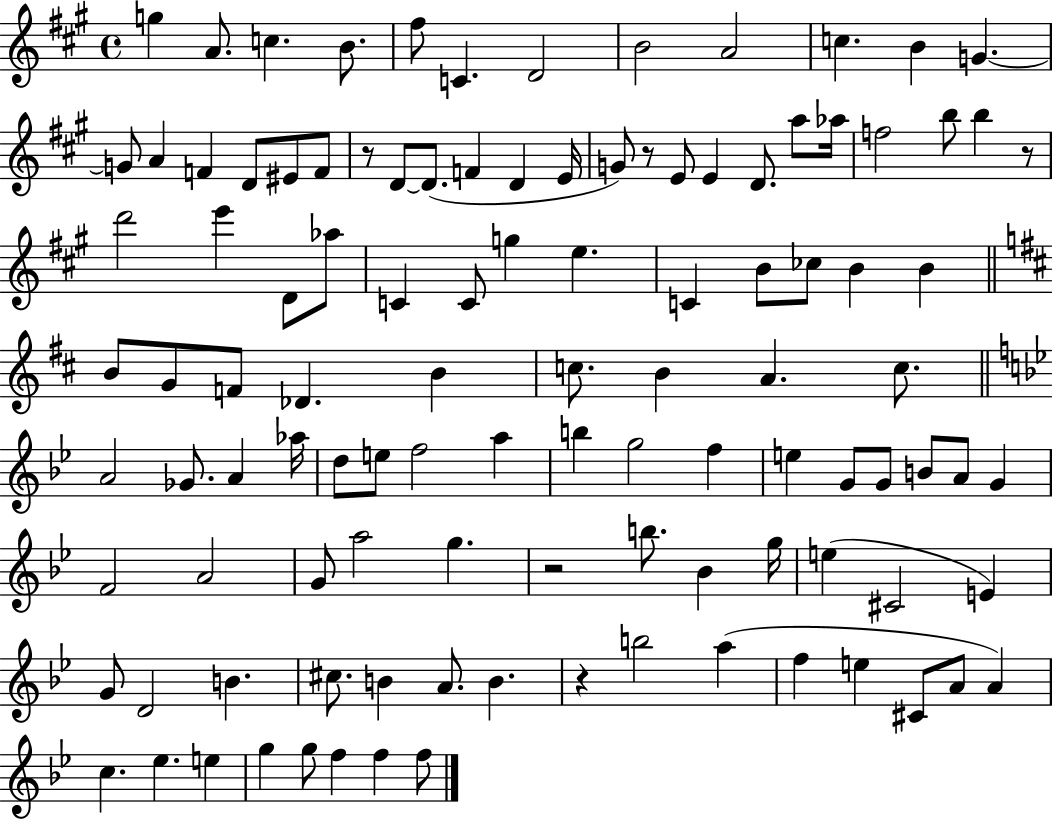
X:1
T:
M:C
L:1/8
K:A
=g2 A3/2 =c3 B3/2 | f =C3 D4 | B4 A4 | =c3 B2 =G3- |
=G A2 =F2 D ^E =F | z D- (D3/2 =F2 D2 E/2 | =G) z E E2 D3/2 a _a/2 | =f4 b b2 z |
d'4 e'2 D _a | =C2 =C =g2 e3 | =C2 B _c B2 B2 ||
K:Bm
B G =F _D3 B2 | =c3/2 B2 A3 =c3/2 ||
K:Gm
A4 _G3/2 A2 _a/2 | d =e f4 a2 | =b2 g4 f2 | =e2 G G =B A G2 |
F4 A4 | G a4 g3 | z4 =b3/2 _B2 g/2 | (=e2 ^C4 =E2) |
G D4 =B3 | ^c3/2 =B2 A3/2 =B3 | z2 =b4 (a2 | f2 =e2 ^C A A2) |
c3 e3 =e2 | g2 g f2 f2 f |]